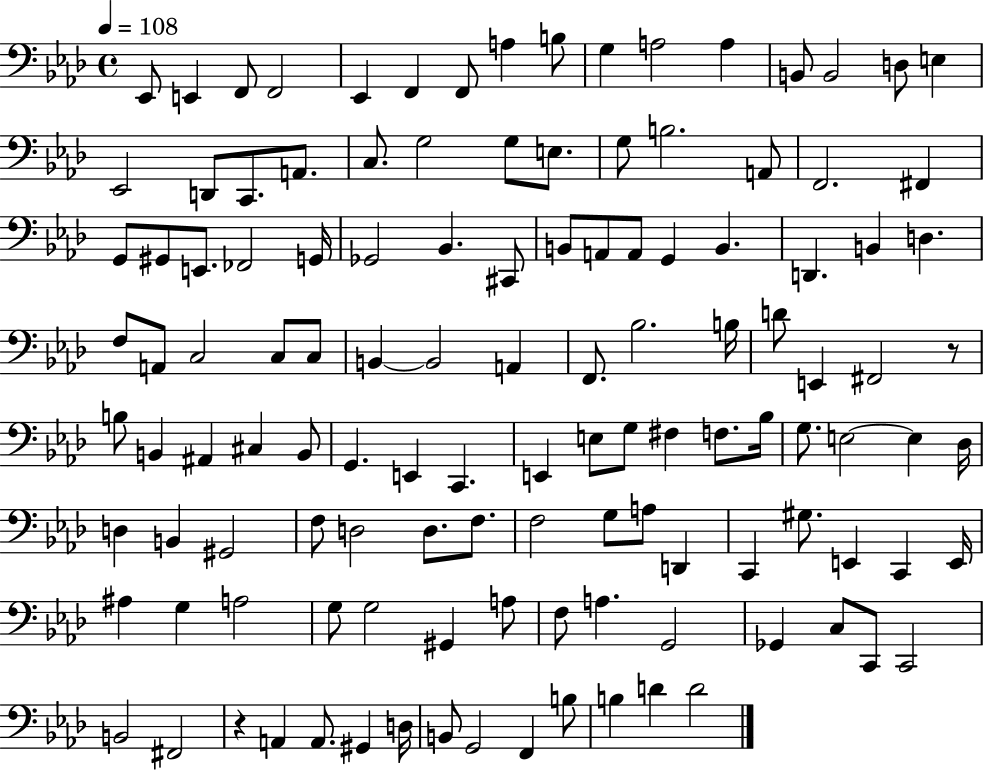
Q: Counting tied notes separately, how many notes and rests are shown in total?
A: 122